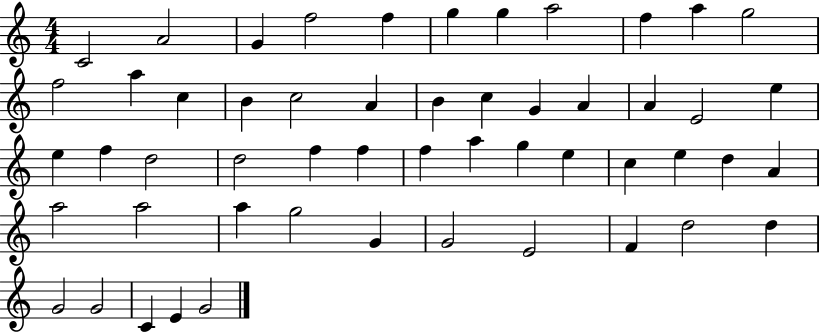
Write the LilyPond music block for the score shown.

{
  \clef treble
  \numericTimeSignature
  \time 4/4
  \key c \major
  c'2 a'2 | g'4 f''2 f''4 | g''4 g''4 a''2 | f''4 a''4 g''2 | \break f''2 a''4 c''4 | b'4 c''2 a'4 | b'4 c''4 g'4 a'4 | a'4 e'2 e''4 | \break e''4 f''4 d''2 | d''2 f''4 f''4 | f''4 a''4 g''4 e''4 | c''4 e''4 d''4 a'4 | \break a''2 a''2 | a''4 g''2 g'4 | g'2 e'2 | f'4 d''2 d''4 | \break g'2 g'2 | c'4 e'4 g'2 | \bar "|."
}